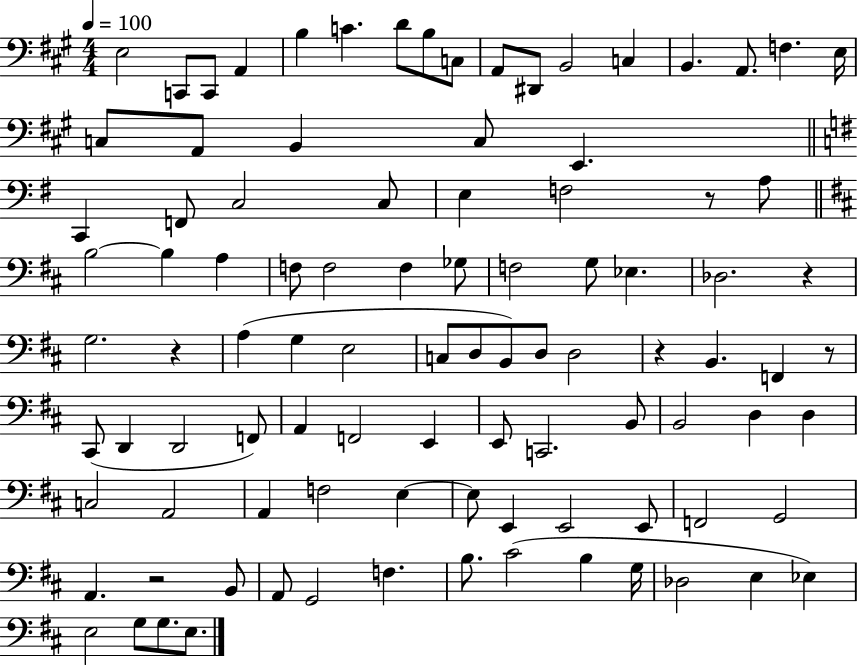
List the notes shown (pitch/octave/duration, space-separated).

E3/h C2/e C2/e A2/q B3/q C4/q. D4/e B3/e C3/e A2/e D#2/e B2/h C3/q B2/q. A2/e. F3/q. E3/s C3/e A2/e B2/q C3/e E2/q. C2/q F2/e C3/h C3/e E3/q F3/h R/e A3/e B3/h B3/q A3/q F3/e F3/h F3/q Gb3/e F3/h G3/e Eb3/q. Db3/h. R/q G3/h. R/q A3/q G3/q E3/h C3/e D3/e B2/e D3/e D3/h R/q B2/q. F2/q R/e C#2/e D2/q D2/h F2/e A2/q F2/h E2/q E2/e C2/h. B2/e B2/h D3/q D3/q C3/h A2/h A2/q F3/h E3/q E3/e E2/q E2/h E2/e F2/h G2/h A2/q. R/h B2/e A2/e G2/h F3/q. B3/e. C#4/h B3/q G3/s Db3/h E3/q Eb3/q E3/h G3/e G3/e. E3/e.